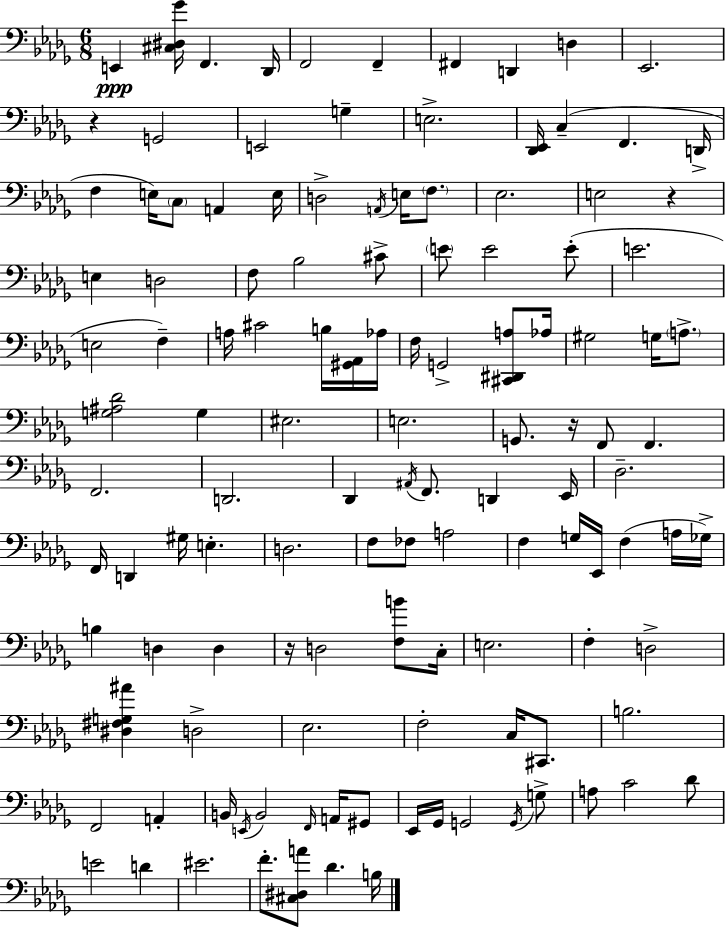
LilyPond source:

{
  \clef bass
  \numericTimeSignature
  \time 6/8
  \key bes \minor
  e,4\ppp <cis dis ges'>16 f,4. des,16 | f,2 f,4-- | fis,4 d,4 d4 | ees,2. | \break r4 g,2 | e,2 g4-- | e2.-> | <des, ees,>16 c4--( f,4. d,16-> | \break f4 e16) \parenthesize c8 a,4 e16 | d2-> \acciaccatura { a,16 } e16 \parenthesize f8. | ees2. | e2 r4 | \break e4 d2 | f8 bes2 cis'8-> | \parenthesize e'8 e'2 e'8-.( | e'2. | \break e2 f4--) | a16 cis'2 b16 <gis, aes,>16 aes16 | f16 g,2-> <cis, dis, a>8 aes16 | gis2 g16 \parenthesize a8.-> | \break <g ais des'>2 g4 | eis2. | e2. | g,8. r16 f,8 f,4. | \break f,2. | d,2. | des,4 \acciaccatura { ais,16 } f,8. d,4 ees,16 | des2.-- | \break f,16 d,4 gis16 e4.-. | d2. | f8 fes8 a2 | f4 g16 ees,16 f4( a16 ges16->) | \break b4 d4 d4 | r16 d2 <f b'>8 c16-. | e2. | f4-. d2-> | \break <dis fis g ais'>4 d2-> | ees2. | f2-. c16 cis,8. | b2. | \break f,2 a,4-. | b,16 \acciaccatura { e,16 } b,2 \grace { f,16 } a,16 gis,8 | ees,16 ges,16 g,2 \acciaccatura { g,16 } g8-> | a8 c'2 des'8 | \break e'2 d'4 | eis'2. | f'8.-. <cis dis a'>8 des'4. b16 | \bar "|."
}